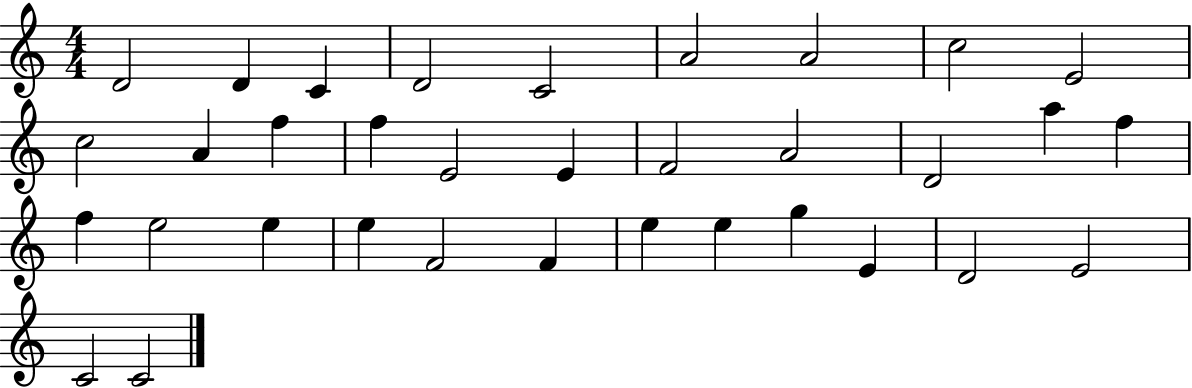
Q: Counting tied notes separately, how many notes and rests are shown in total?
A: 34